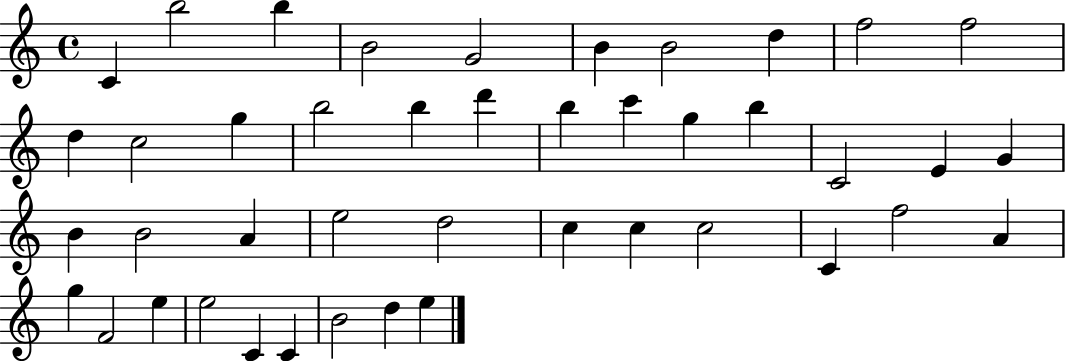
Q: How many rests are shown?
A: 0